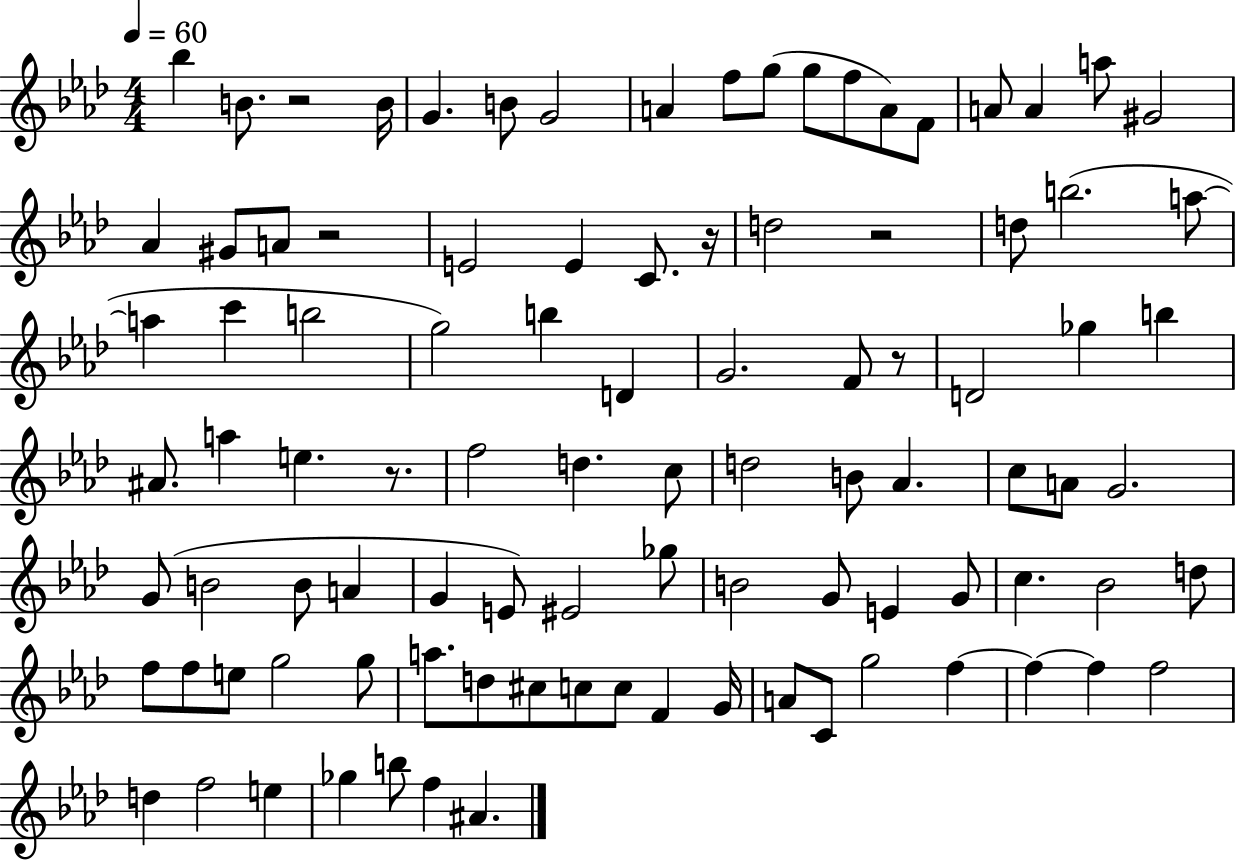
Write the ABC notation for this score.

X:1
T:
M:4/4
L:1/8
Q:1/4=60
K:Ab
b2 =B3/2 z4 =B/2 | G3 =B G4 | =A2 f (g g f =A) F | =A =A2 =a ^G4 |
A2 ^G =A z4 | =E4 =E2 C3/2 z/2 | =d4 z4 | =d (=b6 =a- |
=a2 c'2 =b4 | g4) =b2 =D2 | G6 F z | =D4 _g2 =b2 |
^A3/2 =a2 =e3 z3/2 | f4 =d3 c | =d4 =B A3 | c =A G6 |
(G =B4 =B =A2 | G2 =E) ^E4 _g | =B4 G =E2 G | c3 B4 =d |
f f =e g4 g | =a3/2 =d ^c =c =c F2 G/2 | =A C g4 f2- | f2- f2 f4 |
=d2 f4 =e2 | _g2 =b f2 ^A3 |]